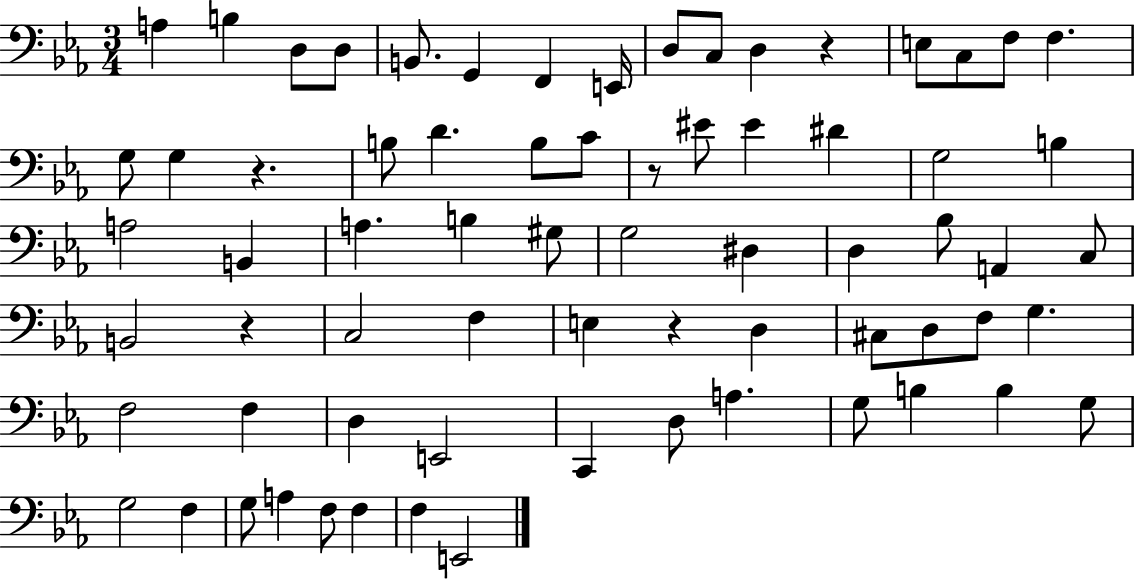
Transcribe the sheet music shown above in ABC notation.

X:1
T:
M:3/4
L:1/8
K:Eb clef=bass
=A,2 =B,2 D, D, | =B,,3/2 G,,2 F,,2 =E,,/2 | D, C, D,2 z2 | =E, C, F, F,3 |
G, G,2 z3 | =B, D3 =B, C | z ^E ^E2 ^D2 | G,4 =B,2 |
=A,4 =B,,2 | =A,3 =B,2 ^G, | G,4 ^D,2 | D,2 B, =A,,2 C, |
=B,,4 z2 | C,4 F,2 | =E,2 z2 D,2 | ^C, D, F, G,3 |
F,4 F,2 | D,2 =E,,4 | C,,2 D, =A,3 | G, =B,2 =B,2 G, |
G,4 F,2 | G, =A,2 F, F,2 | F,2 =E,,4 |]